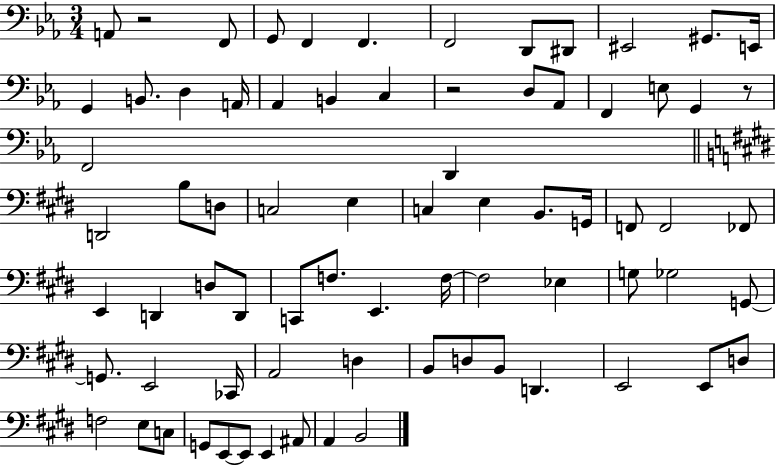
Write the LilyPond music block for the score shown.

{
  \clef bass
  \numericTimeSignature
  \time 3/4
  \key ees \major
  a,8 r2 f,8 | g,8 f,4 f,4. | f,2 d,8 dis,8 | eis,2 gis,8. e,16 | \break g,4 b,8. d4 a,16 | aes,4 b,4 c4 | r2 d8 aes,8 | f,4 e8 g,4 r8 | \break f,2 d,4 | \bar "||" \break \key e \major d,2 b8 d8 | c2 e4 | c4 e4 b,8. g,16 | f,8 f,2 fes,8 | \break e,4 d,4 d8 d,8 | c,8 f8. e,4. f16~ | f2 ees4 | g8 ges2 g,8~ | \break g,8. e,2 ces,16 | a,2 d4 | b,8 d8 b,8 d,4. | e,2 e,8 d8 | \break f2 e8 c8 | g,8 e,8~ e,8 e,4 ais,8 | a,4 b,2 | \bar "|."
}